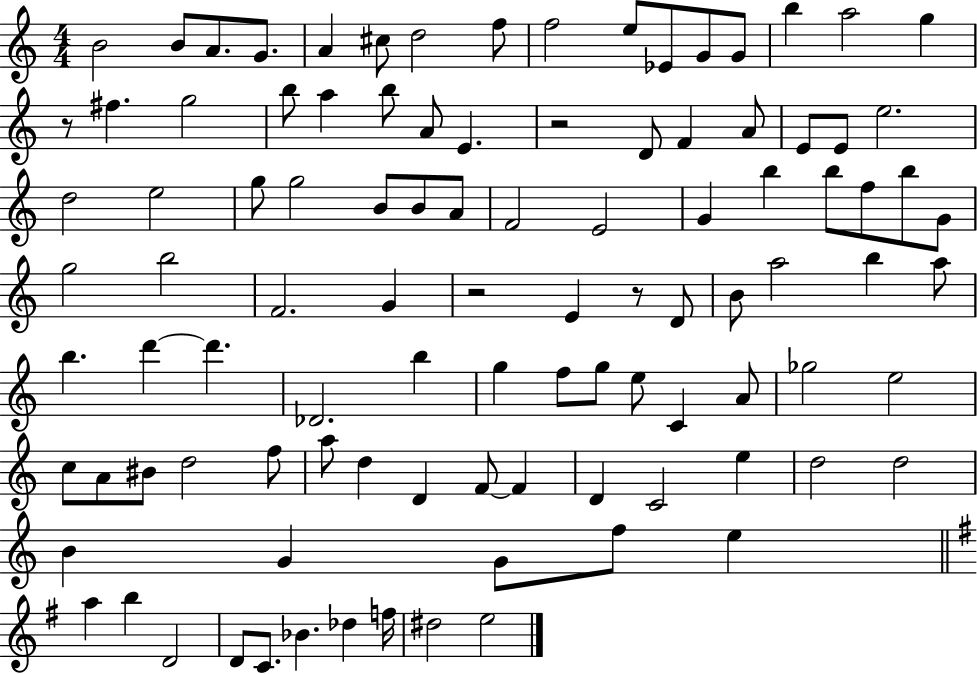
{
  \clef treble
  \numericTimeSignature
  \time 4/4
  \key c \major
  b'2 b'8 a'8. g'8. | a'4 cis''8 d''2 f''8 | f''2 e''8 ees'8 g'8 g'8 | b''4 a''2 g''4 | \break r8 fis''4. g''2 | b''8 a''4 b''8 a'8 e'4. | r2 d'8 f'4 a'8 | e'8 e'8 e''2. | \break d''2 e''2 | g''8 g''2 b'8 b'8 a'8 | f'2 e'2 | g'4 b''4 b''8 f''8 b''8 g'8 | \break g''2 b''2 | f'2. g'4 | r2 e'4 r8 d'8 | b'8 a''2 b''4 a''8 | \break b''4. d'''4~ d'''4. | des'2. b''4 | g''4 f''8 g''8 e''8 c'4 a'8 | ges''2 e''2 | \break c''8 a'8 bis'8 d''2 f''8 | a''8 d''4 d'4 f'8~ f'4 | d'4 c'2 e''4 | d''2 d''2 | \break b'4 g'4 g'8 f''8 e''4 | \bar "||" \break \key g \major a''4 b''4 d'2 | d'8 c'8. bes'4. des''4 f''16 | dis''2 e''2 | \bar "|."
}